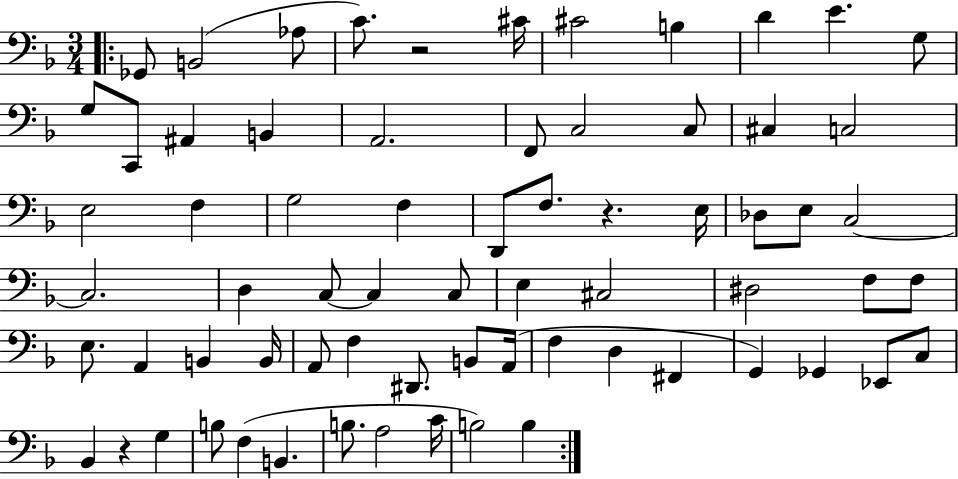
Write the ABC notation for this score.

X:1
T:
M:3/4
L:1/8
K:F clef=bass
|: _G,, (=B,,4 _A, | C3/2) z4 ^C/2 | ^C4 =B,2 | D2 E3 G, |
G, C,, ^A,,2 =B,,2 | A,,6 | F,, C,4 C, | ^C,2 =C,4 |
E,4 F,2 | G,4 F,2 | D,, F,3/2 z3 E,/2 | _D, E, C,4- |
C,6 | D,2 C,- C,2 C, | E,2 ^C,4 | ^D,4 F, F, |
E,3/2 A,,2 =B,,2 =B,,/2 | A,, F,2 ^D,,3/2 =B,, (A,,/2 | F,2 D,2 ^F,,2 | G,,2) _G,,2 _E,, C, |
B,,2 z2 G,2 | =B, (F,2 =B,,3 | =B,3/2 A,4 C/2 | =B,4) =B,2 :|